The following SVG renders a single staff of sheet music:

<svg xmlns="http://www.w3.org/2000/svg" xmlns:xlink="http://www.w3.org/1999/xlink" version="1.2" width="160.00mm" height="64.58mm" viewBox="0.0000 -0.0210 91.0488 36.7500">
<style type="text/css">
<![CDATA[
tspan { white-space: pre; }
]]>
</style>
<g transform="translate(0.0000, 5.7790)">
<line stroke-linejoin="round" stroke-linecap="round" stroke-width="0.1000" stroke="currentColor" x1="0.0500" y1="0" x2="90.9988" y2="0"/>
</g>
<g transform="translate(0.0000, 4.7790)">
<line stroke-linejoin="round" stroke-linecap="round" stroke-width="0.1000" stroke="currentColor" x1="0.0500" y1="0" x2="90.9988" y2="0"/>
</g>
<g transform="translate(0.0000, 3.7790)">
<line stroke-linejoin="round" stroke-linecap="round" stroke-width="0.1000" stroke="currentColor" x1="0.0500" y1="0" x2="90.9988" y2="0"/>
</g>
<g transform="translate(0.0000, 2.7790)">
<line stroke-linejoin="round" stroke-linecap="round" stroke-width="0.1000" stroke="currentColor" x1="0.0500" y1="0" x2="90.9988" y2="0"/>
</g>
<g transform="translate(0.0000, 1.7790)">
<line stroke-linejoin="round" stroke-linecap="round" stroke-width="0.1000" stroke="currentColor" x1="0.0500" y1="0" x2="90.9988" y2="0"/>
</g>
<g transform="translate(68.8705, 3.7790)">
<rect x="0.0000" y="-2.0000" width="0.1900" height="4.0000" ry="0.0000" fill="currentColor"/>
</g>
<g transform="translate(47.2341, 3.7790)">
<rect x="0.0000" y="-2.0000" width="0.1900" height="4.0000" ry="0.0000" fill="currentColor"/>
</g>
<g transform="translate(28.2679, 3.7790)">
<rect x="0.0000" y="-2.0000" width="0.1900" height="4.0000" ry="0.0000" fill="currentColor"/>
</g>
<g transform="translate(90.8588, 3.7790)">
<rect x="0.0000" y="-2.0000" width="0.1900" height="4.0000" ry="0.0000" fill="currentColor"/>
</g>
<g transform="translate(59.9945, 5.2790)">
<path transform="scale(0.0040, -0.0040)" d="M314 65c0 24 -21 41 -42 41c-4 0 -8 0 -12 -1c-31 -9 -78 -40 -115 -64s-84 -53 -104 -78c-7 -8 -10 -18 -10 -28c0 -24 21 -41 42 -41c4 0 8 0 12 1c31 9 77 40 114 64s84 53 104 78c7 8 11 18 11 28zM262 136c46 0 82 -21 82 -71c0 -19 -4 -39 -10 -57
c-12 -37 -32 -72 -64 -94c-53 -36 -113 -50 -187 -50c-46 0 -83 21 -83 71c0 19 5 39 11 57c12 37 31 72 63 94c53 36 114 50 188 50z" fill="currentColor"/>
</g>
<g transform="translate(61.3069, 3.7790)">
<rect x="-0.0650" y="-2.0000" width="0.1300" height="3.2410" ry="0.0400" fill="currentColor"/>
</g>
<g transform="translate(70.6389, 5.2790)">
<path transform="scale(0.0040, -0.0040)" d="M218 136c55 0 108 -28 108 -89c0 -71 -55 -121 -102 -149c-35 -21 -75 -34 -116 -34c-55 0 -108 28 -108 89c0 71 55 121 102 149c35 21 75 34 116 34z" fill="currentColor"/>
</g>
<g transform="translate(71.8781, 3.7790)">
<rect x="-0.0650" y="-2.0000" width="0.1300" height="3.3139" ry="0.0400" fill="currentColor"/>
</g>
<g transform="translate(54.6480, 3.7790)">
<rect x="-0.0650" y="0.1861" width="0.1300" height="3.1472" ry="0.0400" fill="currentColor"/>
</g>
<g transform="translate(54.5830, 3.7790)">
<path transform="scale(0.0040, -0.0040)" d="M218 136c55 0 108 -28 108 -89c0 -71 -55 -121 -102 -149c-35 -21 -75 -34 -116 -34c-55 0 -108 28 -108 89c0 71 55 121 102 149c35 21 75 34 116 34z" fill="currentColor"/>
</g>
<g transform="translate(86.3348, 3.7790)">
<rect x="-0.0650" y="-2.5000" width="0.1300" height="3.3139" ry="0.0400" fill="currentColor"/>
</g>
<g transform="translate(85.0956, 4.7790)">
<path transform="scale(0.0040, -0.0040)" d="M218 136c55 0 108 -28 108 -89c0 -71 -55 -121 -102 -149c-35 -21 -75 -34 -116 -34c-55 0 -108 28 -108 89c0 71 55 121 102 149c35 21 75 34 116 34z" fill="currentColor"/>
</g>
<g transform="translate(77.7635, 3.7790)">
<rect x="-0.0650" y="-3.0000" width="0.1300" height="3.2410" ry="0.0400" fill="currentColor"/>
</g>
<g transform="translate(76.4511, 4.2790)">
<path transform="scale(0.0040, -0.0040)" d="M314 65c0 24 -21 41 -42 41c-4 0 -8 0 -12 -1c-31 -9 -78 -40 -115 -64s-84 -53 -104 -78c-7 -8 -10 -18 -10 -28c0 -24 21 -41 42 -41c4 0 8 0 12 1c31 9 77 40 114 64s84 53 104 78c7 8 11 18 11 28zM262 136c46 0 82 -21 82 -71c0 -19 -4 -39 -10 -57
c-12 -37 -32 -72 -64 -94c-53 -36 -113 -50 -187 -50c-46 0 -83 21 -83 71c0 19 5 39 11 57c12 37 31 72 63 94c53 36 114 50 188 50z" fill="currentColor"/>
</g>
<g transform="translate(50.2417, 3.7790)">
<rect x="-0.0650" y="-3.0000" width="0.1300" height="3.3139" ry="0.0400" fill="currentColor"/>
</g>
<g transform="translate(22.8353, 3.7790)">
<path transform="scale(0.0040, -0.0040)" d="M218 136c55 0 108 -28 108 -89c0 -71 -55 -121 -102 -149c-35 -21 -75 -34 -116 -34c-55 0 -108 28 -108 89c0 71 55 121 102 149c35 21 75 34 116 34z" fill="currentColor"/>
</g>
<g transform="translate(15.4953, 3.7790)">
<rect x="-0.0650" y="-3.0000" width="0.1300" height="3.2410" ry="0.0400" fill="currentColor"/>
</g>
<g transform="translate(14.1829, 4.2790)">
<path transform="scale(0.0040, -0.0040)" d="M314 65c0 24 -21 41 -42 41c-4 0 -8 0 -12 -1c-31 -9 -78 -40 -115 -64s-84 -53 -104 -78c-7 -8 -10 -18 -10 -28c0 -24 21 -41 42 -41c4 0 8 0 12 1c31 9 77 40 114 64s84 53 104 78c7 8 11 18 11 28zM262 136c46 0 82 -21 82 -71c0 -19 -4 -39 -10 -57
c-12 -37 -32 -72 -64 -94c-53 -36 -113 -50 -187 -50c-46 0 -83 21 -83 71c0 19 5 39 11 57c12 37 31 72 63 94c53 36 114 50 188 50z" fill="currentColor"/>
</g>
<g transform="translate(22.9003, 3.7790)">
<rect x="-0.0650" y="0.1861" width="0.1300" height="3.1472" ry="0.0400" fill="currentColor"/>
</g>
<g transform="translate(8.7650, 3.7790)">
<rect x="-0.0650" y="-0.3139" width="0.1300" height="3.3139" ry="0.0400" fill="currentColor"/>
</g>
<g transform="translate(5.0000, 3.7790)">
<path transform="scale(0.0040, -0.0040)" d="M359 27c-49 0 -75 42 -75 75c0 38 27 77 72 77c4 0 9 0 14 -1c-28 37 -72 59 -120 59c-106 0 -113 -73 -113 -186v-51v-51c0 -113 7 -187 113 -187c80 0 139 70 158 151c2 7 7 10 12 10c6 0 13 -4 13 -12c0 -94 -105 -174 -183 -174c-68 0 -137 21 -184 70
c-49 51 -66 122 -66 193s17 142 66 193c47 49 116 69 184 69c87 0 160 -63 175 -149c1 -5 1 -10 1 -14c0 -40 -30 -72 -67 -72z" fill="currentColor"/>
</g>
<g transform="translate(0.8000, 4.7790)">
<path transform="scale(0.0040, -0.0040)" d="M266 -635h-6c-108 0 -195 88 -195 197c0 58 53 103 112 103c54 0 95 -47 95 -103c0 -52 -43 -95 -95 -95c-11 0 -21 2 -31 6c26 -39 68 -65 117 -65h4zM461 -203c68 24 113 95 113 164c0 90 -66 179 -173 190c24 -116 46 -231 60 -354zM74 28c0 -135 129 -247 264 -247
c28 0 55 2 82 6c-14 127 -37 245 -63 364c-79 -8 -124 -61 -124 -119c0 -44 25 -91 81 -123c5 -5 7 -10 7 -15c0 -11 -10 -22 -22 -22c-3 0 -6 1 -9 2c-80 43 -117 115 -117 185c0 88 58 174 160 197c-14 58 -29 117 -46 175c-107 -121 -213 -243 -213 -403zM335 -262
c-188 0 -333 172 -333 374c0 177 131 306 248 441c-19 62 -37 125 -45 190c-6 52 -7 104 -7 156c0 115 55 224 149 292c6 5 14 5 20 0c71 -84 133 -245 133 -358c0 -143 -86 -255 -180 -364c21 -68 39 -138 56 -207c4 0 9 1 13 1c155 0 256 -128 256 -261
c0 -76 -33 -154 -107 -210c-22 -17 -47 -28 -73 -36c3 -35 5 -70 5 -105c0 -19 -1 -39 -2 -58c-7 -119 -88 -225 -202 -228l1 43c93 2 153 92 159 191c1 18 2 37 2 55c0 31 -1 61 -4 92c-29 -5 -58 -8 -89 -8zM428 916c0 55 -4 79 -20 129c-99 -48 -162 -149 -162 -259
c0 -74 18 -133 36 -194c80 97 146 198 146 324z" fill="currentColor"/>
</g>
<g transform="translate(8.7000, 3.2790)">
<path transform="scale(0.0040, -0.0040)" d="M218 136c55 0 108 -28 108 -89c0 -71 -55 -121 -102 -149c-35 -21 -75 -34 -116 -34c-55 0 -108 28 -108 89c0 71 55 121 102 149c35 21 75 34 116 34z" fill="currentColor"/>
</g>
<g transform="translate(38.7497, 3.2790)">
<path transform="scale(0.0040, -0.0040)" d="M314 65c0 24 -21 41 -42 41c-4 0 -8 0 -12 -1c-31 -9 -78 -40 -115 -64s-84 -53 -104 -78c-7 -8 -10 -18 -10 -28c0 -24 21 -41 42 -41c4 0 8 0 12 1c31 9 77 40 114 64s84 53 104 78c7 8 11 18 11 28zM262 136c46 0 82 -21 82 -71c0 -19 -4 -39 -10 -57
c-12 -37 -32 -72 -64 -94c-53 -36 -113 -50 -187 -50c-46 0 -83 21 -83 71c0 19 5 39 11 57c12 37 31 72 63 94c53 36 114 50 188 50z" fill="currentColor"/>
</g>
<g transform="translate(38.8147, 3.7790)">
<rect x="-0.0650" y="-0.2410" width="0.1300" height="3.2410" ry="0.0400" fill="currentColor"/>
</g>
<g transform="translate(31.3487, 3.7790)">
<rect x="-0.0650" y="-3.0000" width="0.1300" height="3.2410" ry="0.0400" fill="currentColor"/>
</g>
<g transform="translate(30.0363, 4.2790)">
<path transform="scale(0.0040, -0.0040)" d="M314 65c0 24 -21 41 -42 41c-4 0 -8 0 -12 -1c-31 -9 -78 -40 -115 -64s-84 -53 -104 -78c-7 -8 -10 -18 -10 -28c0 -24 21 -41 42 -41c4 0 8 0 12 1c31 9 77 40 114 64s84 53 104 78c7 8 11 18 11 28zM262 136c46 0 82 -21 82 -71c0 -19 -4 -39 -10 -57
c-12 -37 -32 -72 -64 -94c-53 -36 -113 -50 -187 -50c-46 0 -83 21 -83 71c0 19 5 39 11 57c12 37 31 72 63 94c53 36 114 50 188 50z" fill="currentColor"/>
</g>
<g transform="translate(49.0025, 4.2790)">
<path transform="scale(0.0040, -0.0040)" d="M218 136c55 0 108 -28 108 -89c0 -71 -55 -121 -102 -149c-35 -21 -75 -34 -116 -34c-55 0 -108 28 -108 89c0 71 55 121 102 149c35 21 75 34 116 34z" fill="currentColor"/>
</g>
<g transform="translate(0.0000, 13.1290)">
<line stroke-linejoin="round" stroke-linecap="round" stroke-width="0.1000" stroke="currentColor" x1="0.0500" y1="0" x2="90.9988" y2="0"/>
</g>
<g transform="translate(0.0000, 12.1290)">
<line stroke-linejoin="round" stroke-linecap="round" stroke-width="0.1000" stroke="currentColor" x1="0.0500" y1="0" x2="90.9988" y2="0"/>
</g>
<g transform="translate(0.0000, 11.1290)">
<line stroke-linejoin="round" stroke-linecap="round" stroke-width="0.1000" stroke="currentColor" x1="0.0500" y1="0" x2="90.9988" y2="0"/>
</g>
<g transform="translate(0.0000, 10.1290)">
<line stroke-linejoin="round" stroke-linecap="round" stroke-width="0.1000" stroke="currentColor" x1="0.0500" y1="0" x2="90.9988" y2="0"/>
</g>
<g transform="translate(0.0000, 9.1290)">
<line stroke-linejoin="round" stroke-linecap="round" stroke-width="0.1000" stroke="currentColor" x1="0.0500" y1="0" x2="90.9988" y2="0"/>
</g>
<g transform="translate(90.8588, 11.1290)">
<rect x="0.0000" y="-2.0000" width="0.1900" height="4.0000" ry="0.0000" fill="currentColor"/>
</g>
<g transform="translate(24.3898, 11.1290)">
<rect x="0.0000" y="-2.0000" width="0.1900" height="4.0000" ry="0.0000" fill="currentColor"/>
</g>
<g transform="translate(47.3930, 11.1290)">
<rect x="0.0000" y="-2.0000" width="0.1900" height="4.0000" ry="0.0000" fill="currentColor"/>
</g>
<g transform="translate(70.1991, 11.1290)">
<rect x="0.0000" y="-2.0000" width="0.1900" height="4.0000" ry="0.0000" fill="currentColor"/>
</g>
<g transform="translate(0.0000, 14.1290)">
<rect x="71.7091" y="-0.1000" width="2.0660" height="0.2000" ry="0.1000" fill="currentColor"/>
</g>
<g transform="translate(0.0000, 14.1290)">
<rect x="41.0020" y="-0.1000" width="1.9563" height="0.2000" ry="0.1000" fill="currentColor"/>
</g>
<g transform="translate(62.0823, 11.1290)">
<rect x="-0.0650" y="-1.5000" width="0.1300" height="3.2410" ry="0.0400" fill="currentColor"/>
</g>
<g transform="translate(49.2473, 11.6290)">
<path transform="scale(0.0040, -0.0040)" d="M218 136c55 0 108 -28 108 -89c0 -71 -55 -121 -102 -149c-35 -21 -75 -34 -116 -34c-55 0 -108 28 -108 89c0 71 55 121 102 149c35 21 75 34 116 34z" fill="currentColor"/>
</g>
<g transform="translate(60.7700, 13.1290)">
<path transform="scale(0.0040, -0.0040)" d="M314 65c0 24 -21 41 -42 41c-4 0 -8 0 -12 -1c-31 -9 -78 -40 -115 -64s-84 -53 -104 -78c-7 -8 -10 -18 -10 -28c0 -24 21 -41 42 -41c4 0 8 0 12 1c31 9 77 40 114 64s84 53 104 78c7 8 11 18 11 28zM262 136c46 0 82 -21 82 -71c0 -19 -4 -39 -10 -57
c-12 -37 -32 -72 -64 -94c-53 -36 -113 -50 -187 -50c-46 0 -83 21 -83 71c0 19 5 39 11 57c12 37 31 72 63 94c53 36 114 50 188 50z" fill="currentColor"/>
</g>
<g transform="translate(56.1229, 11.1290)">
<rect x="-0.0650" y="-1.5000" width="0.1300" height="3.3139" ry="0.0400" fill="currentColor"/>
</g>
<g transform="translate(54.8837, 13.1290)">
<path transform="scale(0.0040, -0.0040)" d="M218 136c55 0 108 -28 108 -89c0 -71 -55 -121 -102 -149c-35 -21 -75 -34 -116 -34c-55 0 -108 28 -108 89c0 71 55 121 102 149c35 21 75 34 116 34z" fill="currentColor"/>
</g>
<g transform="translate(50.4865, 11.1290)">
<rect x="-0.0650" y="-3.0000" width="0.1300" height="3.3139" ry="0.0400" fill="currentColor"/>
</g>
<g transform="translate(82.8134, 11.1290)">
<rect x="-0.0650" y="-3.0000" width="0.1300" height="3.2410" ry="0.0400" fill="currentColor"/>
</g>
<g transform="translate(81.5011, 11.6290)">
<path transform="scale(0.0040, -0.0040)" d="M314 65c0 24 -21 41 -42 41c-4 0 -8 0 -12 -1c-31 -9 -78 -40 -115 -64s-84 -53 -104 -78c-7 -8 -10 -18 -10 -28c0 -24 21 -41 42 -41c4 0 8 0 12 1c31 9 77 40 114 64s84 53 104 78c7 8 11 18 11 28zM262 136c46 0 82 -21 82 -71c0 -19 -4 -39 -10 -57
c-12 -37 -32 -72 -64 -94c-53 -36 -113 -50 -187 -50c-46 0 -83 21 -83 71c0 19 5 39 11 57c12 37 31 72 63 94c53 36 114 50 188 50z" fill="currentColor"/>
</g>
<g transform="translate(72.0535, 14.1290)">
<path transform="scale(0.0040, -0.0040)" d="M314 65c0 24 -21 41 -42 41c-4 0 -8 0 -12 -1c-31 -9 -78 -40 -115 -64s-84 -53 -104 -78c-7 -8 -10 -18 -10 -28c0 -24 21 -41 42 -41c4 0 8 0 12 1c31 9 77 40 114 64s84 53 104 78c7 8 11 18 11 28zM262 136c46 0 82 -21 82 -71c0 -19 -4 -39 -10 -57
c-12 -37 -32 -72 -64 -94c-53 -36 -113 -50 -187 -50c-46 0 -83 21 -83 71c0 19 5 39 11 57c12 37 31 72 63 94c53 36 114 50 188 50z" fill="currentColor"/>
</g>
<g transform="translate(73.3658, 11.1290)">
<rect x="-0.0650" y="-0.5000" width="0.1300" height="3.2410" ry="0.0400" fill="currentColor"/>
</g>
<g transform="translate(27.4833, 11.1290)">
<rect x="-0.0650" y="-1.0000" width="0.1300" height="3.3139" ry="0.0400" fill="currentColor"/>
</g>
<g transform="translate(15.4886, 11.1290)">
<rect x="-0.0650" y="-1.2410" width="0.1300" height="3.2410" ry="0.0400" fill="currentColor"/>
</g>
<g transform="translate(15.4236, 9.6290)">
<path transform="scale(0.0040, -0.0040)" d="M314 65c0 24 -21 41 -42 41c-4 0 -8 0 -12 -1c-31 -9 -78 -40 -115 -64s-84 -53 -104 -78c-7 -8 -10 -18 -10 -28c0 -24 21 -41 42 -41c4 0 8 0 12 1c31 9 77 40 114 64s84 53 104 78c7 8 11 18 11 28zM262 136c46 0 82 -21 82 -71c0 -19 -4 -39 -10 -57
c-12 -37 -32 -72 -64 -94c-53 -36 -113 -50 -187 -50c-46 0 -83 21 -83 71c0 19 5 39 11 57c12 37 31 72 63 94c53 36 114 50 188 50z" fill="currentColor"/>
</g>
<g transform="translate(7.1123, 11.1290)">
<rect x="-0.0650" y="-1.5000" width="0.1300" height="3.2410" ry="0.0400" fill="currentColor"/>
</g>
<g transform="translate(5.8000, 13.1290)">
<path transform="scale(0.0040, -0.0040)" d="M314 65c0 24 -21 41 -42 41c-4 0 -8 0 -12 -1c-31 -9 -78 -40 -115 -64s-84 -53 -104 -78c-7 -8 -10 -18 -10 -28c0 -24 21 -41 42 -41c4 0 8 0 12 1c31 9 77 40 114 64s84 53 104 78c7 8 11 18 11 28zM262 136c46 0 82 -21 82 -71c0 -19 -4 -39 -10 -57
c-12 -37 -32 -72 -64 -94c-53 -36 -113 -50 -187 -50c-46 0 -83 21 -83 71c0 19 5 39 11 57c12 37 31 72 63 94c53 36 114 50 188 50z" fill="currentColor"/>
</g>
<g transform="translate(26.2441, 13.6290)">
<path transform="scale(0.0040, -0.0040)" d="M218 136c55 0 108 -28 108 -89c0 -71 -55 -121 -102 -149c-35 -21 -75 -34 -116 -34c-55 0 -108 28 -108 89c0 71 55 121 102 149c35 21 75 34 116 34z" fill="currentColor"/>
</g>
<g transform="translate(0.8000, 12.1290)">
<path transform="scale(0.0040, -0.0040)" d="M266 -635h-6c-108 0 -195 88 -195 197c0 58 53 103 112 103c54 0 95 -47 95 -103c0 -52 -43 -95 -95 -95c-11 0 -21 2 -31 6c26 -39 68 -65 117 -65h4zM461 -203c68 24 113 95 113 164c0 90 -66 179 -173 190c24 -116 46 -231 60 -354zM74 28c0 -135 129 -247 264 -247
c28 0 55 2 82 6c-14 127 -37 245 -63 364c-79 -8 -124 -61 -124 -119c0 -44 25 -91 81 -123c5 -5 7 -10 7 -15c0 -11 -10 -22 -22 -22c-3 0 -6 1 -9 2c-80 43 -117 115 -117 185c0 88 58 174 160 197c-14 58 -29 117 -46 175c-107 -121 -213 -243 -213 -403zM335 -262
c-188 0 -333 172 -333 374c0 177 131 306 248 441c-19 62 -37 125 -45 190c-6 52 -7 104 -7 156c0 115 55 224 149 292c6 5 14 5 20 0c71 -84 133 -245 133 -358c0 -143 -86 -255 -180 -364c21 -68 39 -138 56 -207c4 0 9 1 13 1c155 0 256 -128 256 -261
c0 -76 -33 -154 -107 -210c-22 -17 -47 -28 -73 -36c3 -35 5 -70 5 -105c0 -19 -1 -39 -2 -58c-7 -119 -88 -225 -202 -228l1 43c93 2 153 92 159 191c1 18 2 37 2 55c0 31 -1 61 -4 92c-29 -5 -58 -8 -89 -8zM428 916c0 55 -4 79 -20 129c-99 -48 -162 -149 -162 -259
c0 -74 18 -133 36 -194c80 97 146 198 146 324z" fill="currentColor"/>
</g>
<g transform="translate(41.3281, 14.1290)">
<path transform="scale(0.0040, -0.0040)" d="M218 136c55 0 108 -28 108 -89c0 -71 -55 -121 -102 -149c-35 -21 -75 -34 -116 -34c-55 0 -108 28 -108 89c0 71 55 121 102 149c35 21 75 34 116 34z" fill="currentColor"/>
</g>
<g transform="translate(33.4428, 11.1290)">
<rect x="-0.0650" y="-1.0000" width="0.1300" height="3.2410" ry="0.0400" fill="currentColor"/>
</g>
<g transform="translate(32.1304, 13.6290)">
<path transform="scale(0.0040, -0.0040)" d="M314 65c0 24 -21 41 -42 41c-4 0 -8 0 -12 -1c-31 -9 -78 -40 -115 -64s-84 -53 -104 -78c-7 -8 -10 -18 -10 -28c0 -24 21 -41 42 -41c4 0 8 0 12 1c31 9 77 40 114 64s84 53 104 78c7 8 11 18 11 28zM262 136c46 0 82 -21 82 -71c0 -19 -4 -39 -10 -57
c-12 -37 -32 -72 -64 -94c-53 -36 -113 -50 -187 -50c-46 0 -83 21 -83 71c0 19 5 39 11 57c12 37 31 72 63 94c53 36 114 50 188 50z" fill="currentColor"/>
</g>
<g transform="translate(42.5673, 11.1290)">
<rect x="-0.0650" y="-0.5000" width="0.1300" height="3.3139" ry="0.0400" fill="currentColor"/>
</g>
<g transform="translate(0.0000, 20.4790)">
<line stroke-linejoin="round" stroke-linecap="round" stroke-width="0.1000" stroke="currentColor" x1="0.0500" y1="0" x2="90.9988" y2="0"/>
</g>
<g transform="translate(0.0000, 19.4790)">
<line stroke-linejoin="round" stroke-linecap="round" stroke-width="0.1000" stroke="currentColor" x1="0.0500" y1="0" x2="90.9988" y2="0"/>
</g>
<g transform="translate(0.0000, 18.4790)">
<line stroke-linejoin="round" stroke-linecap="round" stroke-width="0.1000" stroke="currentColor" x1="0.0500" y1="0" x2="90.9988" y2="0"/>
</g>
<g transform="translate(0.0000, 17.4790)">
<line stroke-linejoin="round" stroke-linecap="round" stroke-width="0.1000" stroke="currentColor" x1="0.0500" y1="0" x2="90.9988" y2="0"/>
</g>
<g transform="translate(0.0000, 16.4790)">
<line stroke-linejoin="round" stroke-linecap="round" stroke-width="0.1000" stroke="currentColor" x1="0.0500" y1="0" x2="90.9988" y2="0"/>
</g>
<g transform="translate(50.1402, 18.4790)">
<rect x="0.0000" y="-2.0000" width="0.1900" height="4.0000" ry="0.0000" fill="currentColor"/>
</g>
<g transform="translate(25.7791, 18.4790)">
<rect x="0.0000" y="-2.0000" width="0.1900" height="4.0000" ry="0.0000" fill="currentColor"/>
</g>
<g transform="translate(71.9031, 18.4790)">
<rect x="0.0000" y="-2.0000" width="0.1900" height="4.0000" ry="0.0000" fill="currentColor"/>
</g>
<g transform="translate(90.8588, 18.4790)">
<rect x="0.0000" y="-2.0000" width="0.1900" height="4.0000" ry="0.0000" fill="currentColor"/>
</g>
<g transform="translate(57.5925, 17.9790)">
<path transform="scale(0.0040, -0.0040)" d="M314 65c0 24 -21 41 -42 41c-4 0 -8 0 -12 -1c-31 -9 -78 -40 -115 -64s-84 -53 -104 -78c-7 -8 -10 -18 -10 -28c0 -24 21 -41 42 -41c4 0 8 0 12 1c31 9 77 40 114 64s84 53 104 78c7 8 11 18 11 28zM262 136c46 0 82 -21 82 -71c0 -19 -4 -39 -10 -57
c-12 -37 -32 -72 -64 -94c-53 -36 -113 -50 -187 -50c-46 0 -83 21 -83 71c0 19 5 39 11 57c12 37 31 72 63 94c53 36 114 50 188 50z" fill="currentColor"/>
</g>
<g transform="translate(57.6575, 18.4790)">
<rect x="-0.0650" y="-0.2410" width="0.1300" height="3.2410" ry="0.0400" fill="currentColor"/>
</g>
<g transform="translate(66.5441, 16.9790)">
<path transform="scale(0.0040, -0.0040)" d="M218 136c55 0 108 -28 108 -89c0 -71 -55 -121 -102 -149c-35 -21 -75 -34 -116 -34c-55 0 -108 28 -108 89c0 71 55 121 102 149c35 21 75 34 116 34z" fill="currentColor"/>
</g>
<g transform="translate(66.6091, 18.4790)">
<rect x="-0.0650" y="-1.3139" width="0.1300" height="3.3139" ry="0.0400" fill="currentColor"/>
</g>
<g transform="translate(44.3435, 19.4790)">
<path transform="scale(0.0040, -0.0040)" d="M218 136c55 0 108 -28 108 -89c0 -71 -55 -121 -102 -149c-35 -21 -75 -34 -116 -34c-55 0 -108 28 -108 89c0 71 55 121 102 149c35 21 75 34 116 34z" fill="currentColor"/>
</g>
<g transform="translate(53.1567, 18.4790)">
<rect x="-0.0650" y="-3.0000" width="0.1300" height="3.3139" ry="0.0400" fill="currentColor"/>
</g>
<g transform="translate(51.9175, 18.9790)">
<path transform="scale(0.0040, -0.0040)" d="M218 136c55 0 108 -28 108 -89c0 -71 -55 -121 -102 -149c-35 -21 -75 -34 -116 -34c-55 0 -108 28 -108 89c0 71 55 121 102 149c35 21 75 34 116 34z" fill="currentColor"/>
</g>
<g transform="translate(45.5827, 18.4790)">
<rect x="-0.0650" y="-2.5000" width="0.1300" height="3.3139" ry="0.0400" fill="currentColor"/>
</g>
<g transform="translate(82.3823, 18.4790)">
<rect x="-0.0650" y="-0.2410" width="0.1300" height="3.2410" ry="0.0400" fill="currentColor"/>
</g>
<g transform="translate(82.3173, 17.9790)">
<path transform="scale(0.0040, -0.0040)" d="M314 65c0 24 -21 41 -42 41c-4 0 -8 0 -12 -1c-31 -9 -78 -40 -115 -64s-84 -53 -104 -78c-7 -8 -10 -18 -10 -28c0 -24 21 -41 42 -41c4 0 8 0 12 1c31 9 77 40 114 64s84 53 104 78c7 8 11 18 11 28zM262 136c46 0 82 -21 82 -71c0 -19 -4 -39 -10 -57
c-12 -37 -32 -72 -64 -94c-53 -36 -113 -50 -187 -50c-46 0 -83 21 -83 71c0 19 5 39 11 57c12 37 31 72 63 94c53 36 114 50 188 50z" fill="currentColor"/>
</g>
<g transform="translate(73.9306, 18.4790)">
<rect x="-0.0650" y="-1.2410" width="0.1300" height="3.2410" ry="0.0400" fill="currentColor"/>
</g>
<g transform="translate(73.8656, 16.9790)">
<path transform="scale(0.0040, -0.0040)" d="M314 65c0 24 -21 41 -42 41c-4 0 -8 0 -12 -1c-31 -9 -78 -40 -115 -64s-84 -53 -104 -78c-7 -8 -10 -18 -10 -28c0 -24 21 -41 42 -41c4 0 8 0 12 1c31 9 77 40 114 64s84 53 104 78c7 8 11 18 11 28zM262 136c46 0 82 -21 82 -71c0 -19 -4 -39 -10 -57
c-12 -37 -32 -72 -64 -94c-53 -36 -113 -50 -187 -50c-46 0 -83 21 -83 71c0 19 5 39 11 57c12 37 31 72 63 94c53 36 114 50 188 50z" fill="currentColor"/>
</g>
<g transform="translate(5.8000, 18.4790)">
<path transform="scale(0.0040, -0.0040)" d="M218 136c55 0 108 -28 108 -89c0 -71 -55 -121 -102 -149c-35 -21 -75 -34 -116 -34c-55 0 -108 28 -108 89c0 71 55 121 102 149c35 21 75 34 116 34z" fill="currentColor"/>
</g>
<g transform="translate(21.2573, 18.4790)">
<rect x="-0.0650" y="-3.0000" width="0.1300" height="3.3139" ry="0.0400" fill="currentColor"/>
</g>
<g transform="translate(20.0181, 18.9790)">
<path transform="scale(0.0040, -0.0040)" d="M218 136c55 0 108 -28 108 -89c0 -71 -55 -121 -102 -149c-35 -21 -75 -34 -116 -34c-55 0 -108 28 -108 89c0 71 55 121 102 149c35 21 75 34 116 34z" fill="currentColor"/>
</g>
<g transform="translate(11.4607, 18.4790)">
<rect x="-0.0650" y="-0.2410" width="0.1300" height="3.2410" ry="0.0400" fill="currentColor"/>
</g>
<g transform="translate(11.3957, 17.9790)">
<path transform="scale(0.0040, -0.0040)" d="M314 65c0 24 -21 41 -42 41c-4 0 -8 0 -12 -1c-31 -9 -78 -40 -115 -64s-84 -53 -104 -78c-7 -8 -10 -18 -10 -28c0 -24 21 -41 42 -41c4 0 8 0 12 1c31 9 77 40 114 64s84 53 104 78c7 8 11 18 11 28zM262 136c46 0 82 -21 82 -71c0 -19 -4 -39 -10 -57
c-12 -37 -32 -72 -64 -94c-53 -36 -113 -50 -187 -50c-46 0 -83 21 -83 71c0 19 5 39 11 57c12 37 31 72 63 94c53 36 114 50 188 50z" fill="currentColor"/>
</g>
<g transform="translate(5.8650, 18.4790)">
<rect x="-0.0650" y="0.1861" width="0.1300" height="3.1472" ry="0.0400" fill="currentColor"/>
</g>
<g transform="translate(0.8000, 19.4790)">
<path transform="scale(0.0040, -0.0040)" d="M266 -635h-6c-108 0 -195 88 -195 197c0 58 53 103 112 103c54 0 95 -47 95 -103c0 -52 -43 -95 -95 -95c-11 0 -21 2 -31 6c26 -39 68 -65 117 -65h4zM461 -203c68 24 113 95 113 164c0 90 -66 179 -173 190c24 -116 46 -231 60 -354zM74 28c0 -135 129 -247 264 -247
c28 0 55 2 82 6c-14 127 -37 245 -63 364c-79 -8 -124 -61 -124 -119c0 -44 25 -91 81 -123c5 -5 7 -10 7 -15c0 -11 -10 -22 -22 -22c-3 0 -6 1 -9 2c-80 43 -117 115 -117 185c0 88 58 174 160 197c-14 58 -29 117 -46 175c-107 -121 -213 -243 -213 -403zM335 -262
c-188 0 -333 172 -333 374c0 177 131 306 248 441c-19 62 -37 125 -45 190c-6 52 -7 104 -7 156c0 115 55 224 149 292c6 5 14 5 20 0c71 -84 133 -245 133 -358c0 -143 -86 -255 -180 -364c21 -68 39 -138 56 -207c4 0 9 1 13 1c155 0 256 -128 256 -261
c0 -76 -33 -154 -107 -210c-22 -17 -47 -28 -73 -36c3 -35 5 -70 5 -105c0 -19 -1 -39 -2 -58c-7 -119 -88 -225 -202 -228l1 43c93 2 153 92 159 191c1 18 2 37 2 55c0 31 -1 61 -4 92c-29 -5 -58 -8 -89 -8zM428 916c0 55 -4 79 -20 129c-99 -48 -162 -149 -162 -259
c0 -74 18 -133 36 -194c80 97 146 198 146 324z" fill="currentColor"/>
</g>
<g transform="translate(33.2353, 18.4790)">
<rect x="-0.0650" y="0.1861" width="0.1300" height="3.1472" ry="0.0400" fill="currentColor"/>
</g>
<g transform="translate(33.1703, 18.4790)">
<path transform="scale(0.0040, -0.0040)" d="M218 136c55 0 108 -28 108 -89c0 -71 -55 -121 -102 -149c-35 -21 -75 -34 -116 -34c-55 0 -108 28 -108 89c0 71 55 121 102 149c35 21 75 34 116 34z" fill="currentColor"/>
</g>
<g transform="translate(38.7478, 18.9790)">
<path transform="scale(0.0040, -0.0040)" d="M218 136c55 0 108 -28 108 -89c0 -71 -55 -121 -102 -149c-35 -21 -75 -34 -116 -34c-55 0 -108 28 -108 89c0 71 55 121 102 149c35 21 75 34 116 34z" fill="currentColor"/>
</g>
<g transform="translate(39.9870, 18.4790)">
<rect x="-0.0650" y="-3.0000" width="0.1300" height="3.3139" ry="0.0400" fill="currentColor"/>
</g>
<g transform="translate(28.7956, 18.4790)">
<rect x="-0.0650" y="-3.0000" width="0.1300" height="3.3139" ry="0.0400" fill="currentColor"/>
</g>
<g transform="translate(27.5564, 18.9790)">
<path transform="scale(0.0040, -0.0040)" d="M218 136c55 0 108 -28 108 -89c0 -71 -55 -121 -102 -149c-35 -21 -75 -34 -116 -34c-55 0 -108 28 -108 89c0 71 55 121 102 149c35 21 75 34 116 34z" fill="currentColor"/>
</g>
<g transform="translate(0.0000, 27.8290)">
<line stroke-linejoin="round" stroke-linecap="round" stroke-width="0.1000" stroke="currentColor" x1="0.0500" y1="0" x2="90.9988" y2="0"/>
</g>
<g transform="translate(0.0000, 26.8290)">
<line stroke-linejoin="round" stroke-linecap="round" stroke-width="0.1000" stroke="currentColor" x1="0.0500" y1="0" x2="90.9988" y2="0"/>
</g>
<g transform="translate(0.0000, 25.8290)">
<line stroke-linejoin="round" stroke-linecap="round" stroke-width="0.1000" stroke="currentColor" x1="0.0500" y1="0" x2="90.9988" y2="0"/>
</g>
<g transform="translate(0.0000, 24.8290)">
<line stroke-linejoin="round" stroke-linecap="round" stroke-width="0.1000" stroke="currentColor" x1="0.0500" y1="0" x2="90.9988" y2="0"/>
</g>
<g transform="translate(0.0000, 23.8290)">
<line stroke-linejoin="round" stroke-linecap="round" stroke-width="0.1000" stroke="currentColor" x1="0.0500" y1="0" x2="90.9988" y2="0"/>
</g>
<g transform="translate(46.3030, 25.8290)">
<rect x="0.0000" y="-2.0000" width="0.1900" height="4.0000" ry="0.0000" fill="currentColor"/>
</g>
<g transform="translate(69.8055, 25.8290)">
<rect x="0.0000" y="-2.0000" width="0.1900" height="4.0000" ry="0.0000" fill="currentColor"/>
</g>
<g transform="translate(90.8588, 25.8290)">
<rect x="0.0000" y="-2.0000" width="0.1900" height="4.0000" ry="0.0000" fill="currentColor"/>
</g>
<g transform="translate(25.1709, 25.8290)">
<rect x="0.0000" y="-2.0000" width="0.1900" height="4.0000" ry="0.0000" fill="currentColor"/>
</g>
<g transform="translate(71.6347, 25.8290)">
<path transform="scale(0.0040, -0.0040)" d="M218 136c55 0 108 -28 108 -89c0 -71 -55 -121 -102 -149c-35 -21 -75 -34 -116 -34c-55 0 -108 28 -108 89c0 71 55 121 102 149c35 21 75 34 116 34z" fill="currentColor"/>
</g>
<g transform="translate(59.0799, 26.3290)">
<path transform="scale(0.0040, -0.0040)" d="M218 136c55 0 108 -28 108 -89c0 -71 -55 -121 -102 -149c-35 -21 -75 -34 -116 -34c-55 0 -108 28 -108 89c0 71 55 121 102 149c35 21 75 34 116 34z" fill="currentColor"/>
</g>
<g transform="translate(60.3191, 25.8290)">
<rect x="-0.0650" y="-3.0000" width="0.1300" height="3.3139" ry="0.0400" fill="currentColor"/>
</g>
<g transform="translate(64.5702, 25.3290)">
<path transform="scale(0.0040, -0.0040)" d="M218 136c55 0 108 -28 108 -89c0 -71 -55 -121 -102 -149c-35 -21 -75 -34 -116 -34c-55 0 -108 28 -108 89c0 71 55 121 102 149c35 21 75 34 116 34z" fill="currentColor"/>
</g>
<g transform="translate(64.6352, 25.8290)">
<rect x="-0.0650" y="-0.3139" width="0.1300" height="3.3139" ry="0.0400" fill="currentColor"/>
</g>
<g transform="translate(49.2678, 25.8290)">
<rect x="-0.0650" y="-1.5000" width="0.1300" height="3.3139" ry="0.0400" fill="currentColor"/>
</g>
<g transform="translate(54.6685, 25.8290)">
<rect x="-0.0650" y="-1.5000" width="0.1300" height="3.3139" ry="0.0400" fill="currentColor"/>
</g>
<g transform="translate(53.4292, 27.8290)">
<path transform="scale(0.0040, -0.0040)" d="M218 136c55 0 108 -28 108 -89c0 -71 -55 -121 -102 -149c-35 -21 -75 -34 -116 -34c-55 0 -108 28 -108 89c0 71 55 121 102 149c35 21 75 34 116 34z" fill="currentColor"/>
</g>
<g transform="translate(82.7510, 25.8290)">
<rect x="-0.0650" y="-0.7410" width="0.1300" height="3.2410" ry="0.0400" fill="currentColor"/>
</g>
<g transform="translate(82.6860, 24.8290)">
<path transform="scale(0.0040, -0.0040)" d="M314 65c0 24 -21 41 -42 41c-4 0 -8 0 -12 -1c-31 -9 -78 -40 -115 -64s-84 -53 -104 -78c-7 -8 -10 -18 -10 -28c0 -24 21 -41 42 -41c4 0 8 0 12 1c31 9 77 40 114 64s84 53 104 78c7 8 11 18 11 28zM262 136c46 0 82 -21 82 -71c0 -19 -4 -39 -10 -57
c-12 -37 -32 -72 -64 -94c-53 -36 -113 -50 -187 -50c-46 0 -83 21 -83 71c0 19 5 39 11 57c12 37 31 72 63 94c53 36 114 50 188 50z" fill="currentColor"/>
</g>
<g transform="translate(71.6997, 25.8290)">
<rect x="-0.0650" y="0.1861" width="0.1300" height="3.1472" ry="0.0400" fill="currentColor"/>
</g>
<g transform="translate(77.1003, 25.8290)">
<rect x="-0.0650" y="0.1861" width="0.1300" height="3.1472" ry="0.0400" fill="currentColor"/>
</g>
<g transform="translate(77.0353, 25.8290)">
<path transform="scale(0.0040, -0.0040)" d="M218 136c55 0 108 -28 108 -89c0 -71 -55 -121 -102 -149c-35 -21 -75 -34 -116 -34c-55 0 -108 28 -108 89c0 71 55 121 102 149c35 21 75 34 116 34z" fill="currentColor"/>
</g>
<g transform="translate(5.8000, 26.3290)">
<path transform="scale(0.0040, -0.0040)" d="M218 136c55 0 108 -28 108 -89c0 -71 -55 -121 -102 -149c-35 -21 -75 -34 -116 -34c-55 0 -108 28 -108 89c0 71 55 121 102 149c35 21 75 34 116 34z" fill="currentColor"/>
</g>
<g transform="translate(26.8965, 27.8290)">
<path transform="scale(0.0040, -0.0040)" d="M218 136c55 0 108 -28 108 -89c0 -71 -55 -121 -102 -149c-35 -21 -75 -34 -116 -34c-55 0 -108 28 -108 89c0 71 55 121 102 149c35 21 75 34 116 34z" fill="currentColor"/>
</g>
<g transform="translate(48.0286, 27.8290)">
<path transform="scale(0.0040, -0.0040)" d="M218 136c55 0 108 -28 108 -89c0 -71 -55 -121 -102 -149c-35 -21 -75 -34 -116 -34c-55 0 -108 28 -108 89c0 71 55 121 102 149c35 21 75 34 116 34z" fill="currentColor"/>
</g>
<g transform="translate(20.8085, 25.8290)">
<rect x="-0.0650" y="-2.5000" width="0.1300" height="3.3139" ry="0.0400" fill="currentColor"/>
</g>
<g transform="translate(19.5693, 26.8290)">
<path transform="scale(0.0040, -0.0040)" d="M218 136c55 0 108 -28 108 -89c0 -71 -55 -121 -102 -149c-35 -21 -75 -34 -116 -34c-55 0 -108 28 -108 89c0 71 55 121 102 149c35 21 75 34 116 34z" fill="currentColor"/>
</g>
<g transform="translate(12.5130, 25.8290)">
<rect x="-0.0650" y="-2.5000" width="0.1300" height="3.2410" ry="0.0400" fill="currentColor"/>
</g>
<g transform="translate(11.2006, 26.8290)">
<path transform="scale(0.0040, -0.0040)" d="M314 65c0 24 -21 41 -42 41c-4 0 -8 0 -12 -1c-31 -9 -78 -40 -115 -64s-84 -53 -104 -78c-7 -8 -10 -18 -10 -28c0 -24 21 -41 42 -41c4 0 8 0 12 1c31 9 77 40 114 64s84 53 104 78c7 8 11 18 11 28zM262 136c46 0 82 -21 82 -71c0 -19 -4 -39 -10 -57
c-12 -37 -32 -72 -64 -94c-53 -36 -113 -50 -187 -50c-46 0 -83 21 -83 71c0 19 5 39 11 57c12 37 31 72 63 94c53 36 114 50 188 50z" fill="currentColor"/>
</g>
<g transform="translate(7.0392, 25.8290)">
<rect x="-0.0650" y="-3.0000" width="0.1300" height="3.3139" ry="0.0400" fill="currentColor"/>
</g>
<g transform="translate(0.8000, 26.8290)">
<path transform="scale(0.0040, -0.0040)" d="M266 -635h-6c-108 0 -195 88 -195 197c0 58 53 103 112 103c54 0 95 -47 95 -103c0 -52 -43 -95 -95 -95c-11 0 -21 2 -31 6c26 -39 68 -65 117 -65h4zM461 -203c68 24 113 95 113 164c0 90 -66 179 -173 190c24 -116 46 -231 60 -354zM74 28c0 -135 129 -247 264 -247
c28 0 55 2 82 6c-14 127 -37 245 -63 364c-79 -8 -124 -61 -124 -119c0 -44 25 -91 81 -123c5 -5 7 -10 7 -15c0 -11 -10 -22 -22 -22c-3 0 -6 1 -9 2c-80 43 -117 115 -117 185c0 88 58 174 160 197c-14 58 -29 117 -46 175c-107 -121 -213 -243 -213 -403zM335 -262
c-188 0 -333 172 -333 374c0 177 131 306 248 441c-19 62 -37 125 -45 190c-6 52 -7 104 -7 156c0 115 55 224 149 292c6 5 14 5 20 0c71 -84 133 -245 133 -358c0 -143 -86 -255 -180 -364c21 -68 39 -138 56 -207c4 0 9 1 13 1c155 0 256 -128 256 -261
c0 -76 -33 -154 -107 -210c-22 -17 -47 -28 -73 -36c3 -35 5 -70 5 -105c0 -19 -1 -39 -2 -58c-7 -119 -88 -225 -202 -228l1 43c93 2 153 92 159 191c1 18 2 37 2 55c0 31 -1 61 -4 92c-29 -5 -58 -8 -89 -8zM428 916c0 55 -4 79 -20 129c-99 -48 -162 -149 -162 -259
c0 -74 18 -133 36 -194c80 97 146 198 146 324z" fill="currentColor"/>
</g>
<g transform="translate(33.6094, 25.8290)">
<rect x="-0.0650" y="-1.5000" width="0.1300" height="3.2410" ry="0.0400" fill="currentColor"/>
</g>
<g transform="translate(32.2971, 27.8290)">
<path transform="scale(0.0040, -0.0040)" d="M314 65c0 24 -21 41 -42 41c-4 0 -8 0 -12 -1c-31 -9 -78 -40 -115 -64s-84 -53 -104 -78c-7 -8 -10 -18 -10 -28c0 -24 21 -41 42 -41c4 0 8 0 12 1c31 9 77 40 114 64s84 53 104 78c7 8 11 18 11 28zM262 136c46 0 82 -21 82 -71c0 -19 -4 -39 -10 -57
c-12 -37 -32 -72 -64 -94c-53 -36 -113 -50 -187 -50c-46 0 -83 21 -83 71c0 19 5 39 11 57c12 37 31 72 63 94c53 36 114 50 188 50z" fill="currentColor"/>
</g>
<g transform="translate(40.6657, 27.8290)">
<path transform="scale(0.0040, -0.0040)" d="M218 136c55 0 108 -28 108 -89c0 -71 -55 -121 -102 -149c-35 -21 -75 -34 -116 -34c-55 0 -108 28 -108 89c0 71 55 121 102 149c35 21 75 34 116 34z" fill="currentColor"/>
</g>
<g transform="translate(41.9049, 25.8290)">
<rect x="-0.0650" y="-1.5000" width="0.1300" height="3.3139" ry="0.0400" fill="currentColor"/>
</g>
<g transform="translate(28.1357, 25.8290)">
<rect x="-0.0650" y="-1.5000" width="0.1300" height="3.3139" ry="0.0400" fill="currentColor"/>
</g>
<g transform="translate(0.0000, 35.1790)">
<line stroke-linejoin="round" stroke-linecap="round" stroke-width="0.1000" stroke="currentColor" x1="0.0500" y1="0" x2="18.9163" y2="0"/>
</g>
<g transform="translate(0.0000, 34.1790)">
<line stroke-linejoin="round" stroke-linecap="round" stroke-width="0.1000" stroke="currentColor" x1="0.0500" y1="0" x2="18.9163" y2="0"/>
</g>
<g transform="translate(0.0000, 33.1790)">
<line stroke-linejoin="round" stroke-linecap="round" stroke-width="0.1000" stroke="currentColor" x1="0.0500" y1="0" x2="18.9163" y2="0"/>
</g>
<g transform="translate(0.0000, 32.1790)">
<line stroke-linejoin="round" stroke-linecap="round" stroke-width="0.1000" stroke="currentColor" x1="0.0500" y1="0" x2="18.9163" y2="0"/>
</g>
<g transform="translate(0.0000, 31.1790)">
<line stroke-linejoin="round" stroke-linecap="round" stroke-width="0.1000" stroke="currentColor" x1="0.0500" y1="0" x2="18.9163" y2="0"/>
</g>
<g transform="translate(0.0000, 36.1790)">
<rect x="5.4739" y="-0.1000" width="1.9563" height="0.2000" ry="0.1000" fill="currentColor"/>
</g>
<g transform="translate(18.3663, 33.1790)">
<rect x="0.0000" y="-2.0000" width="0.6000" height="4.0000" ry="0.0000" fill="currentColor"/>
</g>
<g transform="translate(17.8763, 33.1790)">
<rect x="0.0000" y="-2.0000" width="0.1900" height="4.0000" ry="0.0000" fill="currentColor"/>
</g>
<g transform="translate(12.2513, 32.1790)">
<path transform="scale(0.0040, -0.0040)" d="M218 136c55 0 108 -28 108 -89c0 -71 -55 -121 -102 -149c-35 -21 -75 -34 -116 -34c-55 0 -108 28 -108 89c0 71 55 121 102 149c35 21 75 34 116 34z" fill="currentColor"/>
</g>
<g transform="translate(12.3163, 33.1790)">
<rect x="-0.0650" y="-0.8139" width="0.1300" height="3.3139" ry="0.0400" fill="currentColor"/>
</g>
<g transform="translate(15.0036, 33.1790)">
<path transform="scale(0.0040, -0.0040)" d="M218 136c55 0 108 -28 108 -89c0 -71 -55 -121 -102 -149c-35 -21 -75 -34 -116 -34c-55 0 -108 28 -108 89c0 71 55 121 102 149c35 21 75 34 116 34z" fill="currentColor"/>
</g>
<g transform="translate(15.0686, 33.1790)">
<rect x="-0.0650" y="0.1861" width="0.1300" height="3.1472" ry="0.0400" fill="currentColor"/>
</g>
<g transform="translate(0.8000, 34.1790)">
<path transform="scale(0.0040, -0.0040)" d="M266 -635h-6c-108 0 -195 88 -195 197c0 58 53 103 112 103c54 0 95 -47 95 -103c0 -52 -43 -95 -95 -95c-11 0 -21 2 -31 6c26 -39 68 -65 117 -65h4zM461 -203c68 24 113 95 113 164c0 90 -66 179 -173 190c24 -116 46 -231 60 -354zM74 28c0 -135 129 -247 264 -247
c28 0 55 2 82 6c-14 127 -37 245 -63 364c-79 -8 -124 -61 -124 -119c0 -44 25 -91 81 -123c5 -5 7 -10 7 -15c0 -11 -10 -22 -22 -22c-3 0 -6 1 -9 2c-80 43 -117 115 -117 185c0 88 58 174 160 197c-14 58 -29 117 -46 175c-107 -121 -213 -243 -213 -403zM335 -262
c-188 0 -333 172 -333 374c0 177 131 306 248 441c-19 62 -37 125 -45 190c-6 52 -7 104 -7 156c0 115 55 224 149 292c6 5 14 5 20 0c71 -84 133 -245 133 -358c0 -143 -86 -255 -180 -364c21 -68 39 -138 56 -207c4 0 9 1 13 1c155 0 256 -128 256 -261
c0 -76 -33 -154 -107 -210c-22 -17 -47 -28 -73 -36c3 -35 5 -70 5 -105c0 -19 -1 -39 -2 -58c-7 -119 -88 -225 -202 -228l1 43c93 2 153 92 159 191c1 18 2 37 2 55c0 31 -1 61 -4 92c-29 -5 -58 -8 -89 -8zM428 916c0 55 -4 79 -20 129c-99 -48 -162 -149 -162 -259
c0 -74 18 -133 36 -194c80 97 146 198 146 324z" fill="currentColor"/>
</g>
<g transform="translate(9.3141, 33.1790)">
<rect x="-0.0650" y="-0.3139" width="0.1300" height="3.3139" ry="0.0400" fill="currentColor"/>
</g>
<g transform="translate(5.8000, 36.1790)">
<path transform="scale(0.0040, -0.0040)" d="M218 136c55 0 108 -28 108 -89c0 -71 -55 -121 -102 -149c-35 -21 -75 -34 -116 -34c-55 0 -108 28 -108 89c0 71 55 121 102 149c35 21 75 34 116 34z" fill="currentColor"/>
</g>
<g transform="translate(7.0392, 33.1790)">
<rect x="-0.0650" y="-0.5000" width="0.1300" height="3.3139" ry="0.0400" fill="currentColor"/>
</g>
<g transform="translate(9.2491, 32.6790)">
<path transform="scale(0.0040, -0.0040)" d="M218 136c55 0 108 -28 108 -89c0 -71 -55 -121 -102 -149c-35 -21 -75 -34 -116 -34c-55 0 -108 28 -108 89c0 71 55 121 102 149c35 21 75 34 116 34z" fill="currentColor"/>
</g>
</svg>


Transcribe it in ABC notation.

X:1
T:
M:C
L:1/8
K:C
c2 A4 B2 | A4 c4 | A2 B2 F4 | F2 A4 G2 |
E4 e4 | D2 D4 C2 | A2 E2 E4 | C4 A4 |
B2 c4 A2 | A2 B2 A2 G2 | A2 c4 e2 | e4 c4 |
A2 G4 G2 | E2 E4 E2 | E2 E2 A2 c2 | B2 B2 d4 |
C2 c2 d2 B2 |]